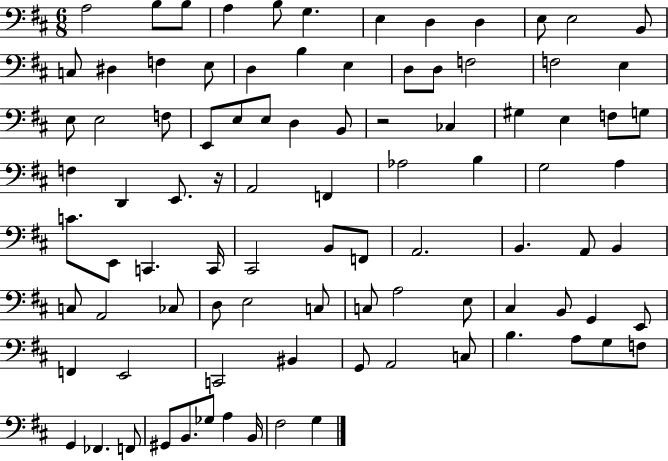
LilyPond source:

{
  \clef bass
  \numericTimeSignature
  \time 6/8
  \key d \major
  a2 b8 b8 | a4 b8 g4. | e4 d4 d4 | e8 e2 b,8 | \break c8 dis4 f4 e8 | d4 b4 e4 | d8 d8 f2 | f2 e4 | \break e8 e2 f8 | e,8 e8 e8 d4 b,8 | r2 ces4 | gis4 e4 f8 g8 | \break f4 d,4 e,8. r16 | a,2 f,4 | aes2 b4 | g2 a4 | \break c'8. e,8 c,4. c,16 | cis,2 b,8 f,8 | a,2. | b,4. a,8 b,4 | \break c8 a,2 ces8 | d8 e2 c8 | c8 a2 e8 | cis4 b,8 g,4 e,8 | \break f,4 e,2 | c,2 bis,4 | g,8 a,2 c8 | b4. a8 g8 f8 | \break g,4 fes,4. f,8 | gis,8 b,8. ges8 a4 b,16 | fis2 g4 | \bar "|."
}